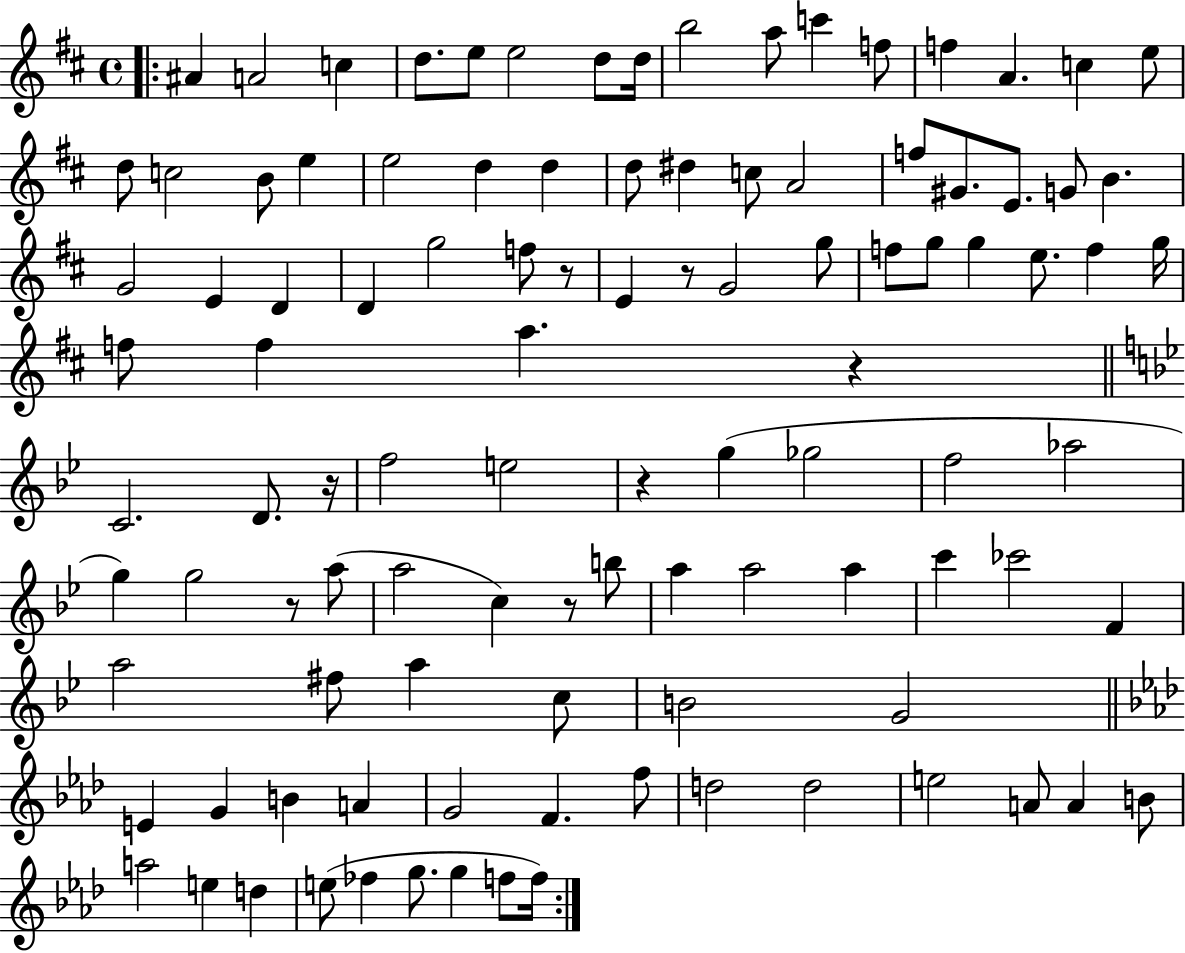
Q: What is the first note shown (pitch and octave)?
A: A#4